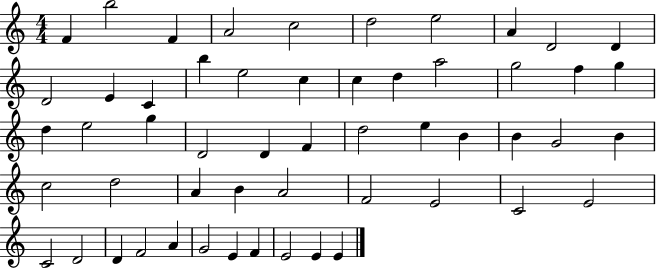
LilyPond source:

{
  \clef treble
  \numericTimeSignature
  \time 4/4
  \key c \major
  f'4 b''2 f'4 | a'2 c''2 | d''2 e''2 | a'4 d'2 d'4 | \break d'2 e'4 c'4 | b''4 e''2 c''4 | c''4 d''4 a''2 | g''2 f''4 g''4 | \break d''4 e''2 g''4 | d'2 d'4 f'4 | d''2 e''4 b'4 | b'4 g'2 b'4 | \break c''2 d''2 | a'4 b'4 a'2 | f'2 e'2 | c'2 e'2 | \break c'2 d'2 | d'4 f'2 a'4 | g'2 e'4 f'4 | e'2 e'4 e'4 | \break \bar "|."
}